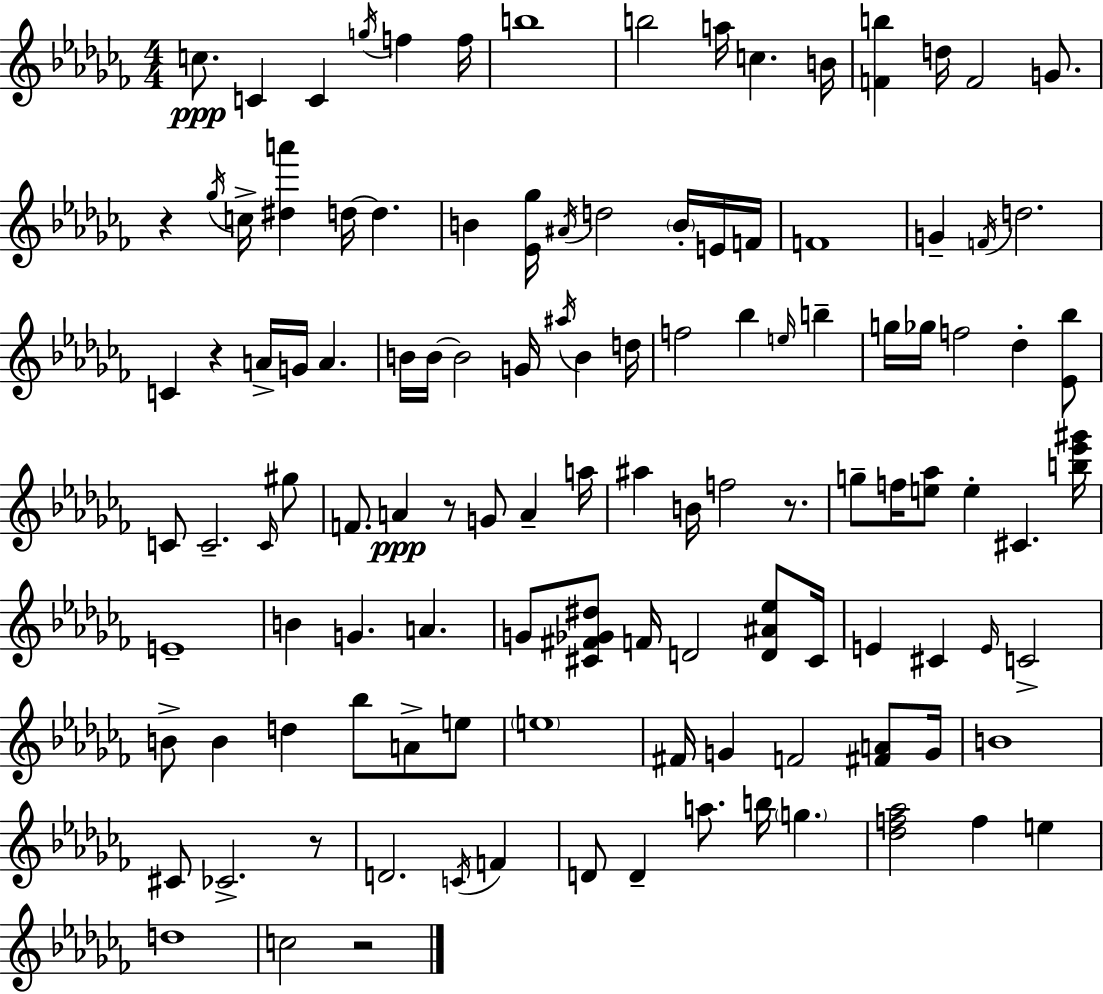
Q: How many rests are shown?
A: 6